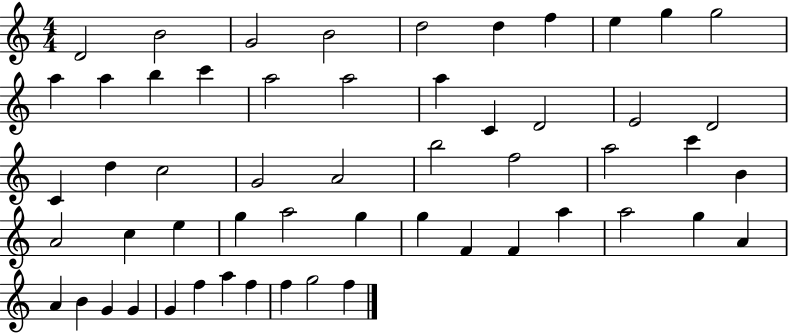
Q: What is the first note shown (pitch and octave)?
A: D4